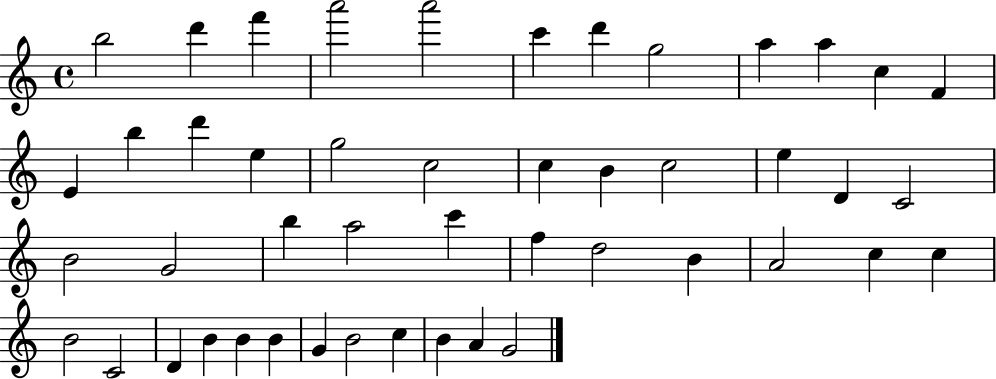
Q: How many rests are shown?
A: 0